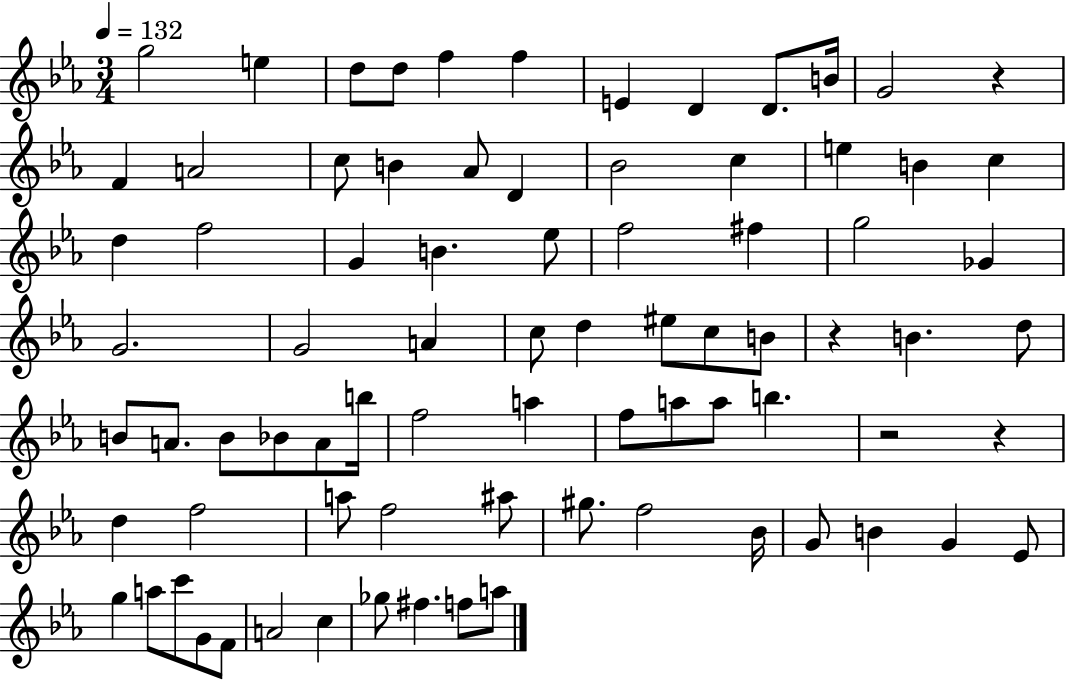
G5/h E5/q D5/e D5/e F5/q F5/q E4/q D4/q D4/e. B4/s G4/h R/q F4/q A4/h C5/e B4/q Ab4/e D4/q Bb4/h C5/q E5/q B4/q C5/q D5/q F5/h G4/q B4/q. Eb5/e F5/h F#5/q G5/h Gb4/q G4/h. G4/h A4/q C5/e D5/q E#5/e C5/e B4/e R/q B4/q. D5/e B4/e A4/e. B4/e Bb4/e A4/e B5/s F5/h A5/q F5/e A5/e A5/e B5/q. R/h R/q D5/q F5/h A5/e F5/h A#5/e G#5/e. F5/h Bb4/s G4/e B4/q G4/q Eb4/e G5/q A5/e C6/e G4/e F4/e A4/h C5/q Gb5/e F#5/q. F5/e A5/e